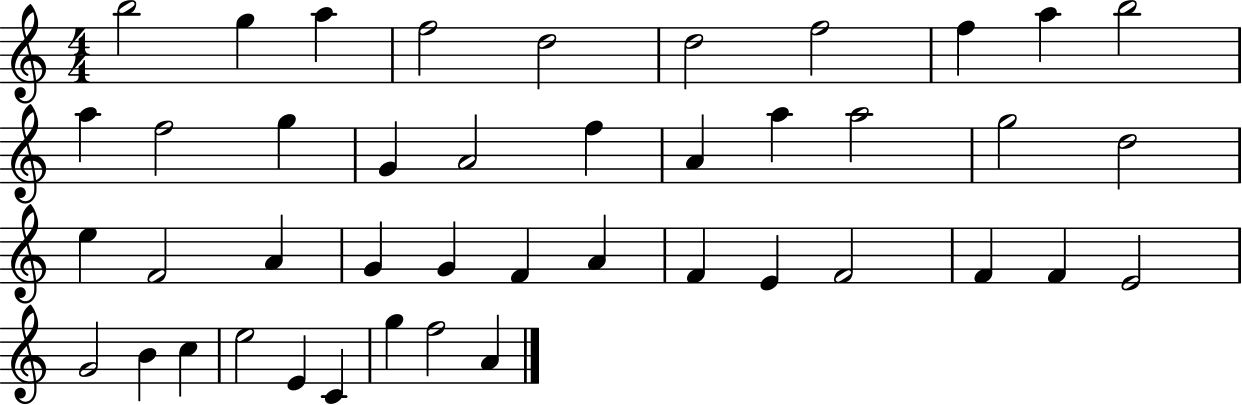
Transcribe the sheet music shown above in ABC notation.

X:1
T:
M:4/4
L:1/8
K:C
b4 g2 a2 | f4 d4 | d4 f4 | f2 a2 b4 |
a2 f4 g2 | G2 A4 f2 | A2 a2 a4 | g4 d4 |
e2 F4 A2 | G2 G2 F2 A2 | F2 E2 F4 | F2 F2 E4 |
G4 B2 c2 | e4 E2 C2 | g2 f4 A2 |]